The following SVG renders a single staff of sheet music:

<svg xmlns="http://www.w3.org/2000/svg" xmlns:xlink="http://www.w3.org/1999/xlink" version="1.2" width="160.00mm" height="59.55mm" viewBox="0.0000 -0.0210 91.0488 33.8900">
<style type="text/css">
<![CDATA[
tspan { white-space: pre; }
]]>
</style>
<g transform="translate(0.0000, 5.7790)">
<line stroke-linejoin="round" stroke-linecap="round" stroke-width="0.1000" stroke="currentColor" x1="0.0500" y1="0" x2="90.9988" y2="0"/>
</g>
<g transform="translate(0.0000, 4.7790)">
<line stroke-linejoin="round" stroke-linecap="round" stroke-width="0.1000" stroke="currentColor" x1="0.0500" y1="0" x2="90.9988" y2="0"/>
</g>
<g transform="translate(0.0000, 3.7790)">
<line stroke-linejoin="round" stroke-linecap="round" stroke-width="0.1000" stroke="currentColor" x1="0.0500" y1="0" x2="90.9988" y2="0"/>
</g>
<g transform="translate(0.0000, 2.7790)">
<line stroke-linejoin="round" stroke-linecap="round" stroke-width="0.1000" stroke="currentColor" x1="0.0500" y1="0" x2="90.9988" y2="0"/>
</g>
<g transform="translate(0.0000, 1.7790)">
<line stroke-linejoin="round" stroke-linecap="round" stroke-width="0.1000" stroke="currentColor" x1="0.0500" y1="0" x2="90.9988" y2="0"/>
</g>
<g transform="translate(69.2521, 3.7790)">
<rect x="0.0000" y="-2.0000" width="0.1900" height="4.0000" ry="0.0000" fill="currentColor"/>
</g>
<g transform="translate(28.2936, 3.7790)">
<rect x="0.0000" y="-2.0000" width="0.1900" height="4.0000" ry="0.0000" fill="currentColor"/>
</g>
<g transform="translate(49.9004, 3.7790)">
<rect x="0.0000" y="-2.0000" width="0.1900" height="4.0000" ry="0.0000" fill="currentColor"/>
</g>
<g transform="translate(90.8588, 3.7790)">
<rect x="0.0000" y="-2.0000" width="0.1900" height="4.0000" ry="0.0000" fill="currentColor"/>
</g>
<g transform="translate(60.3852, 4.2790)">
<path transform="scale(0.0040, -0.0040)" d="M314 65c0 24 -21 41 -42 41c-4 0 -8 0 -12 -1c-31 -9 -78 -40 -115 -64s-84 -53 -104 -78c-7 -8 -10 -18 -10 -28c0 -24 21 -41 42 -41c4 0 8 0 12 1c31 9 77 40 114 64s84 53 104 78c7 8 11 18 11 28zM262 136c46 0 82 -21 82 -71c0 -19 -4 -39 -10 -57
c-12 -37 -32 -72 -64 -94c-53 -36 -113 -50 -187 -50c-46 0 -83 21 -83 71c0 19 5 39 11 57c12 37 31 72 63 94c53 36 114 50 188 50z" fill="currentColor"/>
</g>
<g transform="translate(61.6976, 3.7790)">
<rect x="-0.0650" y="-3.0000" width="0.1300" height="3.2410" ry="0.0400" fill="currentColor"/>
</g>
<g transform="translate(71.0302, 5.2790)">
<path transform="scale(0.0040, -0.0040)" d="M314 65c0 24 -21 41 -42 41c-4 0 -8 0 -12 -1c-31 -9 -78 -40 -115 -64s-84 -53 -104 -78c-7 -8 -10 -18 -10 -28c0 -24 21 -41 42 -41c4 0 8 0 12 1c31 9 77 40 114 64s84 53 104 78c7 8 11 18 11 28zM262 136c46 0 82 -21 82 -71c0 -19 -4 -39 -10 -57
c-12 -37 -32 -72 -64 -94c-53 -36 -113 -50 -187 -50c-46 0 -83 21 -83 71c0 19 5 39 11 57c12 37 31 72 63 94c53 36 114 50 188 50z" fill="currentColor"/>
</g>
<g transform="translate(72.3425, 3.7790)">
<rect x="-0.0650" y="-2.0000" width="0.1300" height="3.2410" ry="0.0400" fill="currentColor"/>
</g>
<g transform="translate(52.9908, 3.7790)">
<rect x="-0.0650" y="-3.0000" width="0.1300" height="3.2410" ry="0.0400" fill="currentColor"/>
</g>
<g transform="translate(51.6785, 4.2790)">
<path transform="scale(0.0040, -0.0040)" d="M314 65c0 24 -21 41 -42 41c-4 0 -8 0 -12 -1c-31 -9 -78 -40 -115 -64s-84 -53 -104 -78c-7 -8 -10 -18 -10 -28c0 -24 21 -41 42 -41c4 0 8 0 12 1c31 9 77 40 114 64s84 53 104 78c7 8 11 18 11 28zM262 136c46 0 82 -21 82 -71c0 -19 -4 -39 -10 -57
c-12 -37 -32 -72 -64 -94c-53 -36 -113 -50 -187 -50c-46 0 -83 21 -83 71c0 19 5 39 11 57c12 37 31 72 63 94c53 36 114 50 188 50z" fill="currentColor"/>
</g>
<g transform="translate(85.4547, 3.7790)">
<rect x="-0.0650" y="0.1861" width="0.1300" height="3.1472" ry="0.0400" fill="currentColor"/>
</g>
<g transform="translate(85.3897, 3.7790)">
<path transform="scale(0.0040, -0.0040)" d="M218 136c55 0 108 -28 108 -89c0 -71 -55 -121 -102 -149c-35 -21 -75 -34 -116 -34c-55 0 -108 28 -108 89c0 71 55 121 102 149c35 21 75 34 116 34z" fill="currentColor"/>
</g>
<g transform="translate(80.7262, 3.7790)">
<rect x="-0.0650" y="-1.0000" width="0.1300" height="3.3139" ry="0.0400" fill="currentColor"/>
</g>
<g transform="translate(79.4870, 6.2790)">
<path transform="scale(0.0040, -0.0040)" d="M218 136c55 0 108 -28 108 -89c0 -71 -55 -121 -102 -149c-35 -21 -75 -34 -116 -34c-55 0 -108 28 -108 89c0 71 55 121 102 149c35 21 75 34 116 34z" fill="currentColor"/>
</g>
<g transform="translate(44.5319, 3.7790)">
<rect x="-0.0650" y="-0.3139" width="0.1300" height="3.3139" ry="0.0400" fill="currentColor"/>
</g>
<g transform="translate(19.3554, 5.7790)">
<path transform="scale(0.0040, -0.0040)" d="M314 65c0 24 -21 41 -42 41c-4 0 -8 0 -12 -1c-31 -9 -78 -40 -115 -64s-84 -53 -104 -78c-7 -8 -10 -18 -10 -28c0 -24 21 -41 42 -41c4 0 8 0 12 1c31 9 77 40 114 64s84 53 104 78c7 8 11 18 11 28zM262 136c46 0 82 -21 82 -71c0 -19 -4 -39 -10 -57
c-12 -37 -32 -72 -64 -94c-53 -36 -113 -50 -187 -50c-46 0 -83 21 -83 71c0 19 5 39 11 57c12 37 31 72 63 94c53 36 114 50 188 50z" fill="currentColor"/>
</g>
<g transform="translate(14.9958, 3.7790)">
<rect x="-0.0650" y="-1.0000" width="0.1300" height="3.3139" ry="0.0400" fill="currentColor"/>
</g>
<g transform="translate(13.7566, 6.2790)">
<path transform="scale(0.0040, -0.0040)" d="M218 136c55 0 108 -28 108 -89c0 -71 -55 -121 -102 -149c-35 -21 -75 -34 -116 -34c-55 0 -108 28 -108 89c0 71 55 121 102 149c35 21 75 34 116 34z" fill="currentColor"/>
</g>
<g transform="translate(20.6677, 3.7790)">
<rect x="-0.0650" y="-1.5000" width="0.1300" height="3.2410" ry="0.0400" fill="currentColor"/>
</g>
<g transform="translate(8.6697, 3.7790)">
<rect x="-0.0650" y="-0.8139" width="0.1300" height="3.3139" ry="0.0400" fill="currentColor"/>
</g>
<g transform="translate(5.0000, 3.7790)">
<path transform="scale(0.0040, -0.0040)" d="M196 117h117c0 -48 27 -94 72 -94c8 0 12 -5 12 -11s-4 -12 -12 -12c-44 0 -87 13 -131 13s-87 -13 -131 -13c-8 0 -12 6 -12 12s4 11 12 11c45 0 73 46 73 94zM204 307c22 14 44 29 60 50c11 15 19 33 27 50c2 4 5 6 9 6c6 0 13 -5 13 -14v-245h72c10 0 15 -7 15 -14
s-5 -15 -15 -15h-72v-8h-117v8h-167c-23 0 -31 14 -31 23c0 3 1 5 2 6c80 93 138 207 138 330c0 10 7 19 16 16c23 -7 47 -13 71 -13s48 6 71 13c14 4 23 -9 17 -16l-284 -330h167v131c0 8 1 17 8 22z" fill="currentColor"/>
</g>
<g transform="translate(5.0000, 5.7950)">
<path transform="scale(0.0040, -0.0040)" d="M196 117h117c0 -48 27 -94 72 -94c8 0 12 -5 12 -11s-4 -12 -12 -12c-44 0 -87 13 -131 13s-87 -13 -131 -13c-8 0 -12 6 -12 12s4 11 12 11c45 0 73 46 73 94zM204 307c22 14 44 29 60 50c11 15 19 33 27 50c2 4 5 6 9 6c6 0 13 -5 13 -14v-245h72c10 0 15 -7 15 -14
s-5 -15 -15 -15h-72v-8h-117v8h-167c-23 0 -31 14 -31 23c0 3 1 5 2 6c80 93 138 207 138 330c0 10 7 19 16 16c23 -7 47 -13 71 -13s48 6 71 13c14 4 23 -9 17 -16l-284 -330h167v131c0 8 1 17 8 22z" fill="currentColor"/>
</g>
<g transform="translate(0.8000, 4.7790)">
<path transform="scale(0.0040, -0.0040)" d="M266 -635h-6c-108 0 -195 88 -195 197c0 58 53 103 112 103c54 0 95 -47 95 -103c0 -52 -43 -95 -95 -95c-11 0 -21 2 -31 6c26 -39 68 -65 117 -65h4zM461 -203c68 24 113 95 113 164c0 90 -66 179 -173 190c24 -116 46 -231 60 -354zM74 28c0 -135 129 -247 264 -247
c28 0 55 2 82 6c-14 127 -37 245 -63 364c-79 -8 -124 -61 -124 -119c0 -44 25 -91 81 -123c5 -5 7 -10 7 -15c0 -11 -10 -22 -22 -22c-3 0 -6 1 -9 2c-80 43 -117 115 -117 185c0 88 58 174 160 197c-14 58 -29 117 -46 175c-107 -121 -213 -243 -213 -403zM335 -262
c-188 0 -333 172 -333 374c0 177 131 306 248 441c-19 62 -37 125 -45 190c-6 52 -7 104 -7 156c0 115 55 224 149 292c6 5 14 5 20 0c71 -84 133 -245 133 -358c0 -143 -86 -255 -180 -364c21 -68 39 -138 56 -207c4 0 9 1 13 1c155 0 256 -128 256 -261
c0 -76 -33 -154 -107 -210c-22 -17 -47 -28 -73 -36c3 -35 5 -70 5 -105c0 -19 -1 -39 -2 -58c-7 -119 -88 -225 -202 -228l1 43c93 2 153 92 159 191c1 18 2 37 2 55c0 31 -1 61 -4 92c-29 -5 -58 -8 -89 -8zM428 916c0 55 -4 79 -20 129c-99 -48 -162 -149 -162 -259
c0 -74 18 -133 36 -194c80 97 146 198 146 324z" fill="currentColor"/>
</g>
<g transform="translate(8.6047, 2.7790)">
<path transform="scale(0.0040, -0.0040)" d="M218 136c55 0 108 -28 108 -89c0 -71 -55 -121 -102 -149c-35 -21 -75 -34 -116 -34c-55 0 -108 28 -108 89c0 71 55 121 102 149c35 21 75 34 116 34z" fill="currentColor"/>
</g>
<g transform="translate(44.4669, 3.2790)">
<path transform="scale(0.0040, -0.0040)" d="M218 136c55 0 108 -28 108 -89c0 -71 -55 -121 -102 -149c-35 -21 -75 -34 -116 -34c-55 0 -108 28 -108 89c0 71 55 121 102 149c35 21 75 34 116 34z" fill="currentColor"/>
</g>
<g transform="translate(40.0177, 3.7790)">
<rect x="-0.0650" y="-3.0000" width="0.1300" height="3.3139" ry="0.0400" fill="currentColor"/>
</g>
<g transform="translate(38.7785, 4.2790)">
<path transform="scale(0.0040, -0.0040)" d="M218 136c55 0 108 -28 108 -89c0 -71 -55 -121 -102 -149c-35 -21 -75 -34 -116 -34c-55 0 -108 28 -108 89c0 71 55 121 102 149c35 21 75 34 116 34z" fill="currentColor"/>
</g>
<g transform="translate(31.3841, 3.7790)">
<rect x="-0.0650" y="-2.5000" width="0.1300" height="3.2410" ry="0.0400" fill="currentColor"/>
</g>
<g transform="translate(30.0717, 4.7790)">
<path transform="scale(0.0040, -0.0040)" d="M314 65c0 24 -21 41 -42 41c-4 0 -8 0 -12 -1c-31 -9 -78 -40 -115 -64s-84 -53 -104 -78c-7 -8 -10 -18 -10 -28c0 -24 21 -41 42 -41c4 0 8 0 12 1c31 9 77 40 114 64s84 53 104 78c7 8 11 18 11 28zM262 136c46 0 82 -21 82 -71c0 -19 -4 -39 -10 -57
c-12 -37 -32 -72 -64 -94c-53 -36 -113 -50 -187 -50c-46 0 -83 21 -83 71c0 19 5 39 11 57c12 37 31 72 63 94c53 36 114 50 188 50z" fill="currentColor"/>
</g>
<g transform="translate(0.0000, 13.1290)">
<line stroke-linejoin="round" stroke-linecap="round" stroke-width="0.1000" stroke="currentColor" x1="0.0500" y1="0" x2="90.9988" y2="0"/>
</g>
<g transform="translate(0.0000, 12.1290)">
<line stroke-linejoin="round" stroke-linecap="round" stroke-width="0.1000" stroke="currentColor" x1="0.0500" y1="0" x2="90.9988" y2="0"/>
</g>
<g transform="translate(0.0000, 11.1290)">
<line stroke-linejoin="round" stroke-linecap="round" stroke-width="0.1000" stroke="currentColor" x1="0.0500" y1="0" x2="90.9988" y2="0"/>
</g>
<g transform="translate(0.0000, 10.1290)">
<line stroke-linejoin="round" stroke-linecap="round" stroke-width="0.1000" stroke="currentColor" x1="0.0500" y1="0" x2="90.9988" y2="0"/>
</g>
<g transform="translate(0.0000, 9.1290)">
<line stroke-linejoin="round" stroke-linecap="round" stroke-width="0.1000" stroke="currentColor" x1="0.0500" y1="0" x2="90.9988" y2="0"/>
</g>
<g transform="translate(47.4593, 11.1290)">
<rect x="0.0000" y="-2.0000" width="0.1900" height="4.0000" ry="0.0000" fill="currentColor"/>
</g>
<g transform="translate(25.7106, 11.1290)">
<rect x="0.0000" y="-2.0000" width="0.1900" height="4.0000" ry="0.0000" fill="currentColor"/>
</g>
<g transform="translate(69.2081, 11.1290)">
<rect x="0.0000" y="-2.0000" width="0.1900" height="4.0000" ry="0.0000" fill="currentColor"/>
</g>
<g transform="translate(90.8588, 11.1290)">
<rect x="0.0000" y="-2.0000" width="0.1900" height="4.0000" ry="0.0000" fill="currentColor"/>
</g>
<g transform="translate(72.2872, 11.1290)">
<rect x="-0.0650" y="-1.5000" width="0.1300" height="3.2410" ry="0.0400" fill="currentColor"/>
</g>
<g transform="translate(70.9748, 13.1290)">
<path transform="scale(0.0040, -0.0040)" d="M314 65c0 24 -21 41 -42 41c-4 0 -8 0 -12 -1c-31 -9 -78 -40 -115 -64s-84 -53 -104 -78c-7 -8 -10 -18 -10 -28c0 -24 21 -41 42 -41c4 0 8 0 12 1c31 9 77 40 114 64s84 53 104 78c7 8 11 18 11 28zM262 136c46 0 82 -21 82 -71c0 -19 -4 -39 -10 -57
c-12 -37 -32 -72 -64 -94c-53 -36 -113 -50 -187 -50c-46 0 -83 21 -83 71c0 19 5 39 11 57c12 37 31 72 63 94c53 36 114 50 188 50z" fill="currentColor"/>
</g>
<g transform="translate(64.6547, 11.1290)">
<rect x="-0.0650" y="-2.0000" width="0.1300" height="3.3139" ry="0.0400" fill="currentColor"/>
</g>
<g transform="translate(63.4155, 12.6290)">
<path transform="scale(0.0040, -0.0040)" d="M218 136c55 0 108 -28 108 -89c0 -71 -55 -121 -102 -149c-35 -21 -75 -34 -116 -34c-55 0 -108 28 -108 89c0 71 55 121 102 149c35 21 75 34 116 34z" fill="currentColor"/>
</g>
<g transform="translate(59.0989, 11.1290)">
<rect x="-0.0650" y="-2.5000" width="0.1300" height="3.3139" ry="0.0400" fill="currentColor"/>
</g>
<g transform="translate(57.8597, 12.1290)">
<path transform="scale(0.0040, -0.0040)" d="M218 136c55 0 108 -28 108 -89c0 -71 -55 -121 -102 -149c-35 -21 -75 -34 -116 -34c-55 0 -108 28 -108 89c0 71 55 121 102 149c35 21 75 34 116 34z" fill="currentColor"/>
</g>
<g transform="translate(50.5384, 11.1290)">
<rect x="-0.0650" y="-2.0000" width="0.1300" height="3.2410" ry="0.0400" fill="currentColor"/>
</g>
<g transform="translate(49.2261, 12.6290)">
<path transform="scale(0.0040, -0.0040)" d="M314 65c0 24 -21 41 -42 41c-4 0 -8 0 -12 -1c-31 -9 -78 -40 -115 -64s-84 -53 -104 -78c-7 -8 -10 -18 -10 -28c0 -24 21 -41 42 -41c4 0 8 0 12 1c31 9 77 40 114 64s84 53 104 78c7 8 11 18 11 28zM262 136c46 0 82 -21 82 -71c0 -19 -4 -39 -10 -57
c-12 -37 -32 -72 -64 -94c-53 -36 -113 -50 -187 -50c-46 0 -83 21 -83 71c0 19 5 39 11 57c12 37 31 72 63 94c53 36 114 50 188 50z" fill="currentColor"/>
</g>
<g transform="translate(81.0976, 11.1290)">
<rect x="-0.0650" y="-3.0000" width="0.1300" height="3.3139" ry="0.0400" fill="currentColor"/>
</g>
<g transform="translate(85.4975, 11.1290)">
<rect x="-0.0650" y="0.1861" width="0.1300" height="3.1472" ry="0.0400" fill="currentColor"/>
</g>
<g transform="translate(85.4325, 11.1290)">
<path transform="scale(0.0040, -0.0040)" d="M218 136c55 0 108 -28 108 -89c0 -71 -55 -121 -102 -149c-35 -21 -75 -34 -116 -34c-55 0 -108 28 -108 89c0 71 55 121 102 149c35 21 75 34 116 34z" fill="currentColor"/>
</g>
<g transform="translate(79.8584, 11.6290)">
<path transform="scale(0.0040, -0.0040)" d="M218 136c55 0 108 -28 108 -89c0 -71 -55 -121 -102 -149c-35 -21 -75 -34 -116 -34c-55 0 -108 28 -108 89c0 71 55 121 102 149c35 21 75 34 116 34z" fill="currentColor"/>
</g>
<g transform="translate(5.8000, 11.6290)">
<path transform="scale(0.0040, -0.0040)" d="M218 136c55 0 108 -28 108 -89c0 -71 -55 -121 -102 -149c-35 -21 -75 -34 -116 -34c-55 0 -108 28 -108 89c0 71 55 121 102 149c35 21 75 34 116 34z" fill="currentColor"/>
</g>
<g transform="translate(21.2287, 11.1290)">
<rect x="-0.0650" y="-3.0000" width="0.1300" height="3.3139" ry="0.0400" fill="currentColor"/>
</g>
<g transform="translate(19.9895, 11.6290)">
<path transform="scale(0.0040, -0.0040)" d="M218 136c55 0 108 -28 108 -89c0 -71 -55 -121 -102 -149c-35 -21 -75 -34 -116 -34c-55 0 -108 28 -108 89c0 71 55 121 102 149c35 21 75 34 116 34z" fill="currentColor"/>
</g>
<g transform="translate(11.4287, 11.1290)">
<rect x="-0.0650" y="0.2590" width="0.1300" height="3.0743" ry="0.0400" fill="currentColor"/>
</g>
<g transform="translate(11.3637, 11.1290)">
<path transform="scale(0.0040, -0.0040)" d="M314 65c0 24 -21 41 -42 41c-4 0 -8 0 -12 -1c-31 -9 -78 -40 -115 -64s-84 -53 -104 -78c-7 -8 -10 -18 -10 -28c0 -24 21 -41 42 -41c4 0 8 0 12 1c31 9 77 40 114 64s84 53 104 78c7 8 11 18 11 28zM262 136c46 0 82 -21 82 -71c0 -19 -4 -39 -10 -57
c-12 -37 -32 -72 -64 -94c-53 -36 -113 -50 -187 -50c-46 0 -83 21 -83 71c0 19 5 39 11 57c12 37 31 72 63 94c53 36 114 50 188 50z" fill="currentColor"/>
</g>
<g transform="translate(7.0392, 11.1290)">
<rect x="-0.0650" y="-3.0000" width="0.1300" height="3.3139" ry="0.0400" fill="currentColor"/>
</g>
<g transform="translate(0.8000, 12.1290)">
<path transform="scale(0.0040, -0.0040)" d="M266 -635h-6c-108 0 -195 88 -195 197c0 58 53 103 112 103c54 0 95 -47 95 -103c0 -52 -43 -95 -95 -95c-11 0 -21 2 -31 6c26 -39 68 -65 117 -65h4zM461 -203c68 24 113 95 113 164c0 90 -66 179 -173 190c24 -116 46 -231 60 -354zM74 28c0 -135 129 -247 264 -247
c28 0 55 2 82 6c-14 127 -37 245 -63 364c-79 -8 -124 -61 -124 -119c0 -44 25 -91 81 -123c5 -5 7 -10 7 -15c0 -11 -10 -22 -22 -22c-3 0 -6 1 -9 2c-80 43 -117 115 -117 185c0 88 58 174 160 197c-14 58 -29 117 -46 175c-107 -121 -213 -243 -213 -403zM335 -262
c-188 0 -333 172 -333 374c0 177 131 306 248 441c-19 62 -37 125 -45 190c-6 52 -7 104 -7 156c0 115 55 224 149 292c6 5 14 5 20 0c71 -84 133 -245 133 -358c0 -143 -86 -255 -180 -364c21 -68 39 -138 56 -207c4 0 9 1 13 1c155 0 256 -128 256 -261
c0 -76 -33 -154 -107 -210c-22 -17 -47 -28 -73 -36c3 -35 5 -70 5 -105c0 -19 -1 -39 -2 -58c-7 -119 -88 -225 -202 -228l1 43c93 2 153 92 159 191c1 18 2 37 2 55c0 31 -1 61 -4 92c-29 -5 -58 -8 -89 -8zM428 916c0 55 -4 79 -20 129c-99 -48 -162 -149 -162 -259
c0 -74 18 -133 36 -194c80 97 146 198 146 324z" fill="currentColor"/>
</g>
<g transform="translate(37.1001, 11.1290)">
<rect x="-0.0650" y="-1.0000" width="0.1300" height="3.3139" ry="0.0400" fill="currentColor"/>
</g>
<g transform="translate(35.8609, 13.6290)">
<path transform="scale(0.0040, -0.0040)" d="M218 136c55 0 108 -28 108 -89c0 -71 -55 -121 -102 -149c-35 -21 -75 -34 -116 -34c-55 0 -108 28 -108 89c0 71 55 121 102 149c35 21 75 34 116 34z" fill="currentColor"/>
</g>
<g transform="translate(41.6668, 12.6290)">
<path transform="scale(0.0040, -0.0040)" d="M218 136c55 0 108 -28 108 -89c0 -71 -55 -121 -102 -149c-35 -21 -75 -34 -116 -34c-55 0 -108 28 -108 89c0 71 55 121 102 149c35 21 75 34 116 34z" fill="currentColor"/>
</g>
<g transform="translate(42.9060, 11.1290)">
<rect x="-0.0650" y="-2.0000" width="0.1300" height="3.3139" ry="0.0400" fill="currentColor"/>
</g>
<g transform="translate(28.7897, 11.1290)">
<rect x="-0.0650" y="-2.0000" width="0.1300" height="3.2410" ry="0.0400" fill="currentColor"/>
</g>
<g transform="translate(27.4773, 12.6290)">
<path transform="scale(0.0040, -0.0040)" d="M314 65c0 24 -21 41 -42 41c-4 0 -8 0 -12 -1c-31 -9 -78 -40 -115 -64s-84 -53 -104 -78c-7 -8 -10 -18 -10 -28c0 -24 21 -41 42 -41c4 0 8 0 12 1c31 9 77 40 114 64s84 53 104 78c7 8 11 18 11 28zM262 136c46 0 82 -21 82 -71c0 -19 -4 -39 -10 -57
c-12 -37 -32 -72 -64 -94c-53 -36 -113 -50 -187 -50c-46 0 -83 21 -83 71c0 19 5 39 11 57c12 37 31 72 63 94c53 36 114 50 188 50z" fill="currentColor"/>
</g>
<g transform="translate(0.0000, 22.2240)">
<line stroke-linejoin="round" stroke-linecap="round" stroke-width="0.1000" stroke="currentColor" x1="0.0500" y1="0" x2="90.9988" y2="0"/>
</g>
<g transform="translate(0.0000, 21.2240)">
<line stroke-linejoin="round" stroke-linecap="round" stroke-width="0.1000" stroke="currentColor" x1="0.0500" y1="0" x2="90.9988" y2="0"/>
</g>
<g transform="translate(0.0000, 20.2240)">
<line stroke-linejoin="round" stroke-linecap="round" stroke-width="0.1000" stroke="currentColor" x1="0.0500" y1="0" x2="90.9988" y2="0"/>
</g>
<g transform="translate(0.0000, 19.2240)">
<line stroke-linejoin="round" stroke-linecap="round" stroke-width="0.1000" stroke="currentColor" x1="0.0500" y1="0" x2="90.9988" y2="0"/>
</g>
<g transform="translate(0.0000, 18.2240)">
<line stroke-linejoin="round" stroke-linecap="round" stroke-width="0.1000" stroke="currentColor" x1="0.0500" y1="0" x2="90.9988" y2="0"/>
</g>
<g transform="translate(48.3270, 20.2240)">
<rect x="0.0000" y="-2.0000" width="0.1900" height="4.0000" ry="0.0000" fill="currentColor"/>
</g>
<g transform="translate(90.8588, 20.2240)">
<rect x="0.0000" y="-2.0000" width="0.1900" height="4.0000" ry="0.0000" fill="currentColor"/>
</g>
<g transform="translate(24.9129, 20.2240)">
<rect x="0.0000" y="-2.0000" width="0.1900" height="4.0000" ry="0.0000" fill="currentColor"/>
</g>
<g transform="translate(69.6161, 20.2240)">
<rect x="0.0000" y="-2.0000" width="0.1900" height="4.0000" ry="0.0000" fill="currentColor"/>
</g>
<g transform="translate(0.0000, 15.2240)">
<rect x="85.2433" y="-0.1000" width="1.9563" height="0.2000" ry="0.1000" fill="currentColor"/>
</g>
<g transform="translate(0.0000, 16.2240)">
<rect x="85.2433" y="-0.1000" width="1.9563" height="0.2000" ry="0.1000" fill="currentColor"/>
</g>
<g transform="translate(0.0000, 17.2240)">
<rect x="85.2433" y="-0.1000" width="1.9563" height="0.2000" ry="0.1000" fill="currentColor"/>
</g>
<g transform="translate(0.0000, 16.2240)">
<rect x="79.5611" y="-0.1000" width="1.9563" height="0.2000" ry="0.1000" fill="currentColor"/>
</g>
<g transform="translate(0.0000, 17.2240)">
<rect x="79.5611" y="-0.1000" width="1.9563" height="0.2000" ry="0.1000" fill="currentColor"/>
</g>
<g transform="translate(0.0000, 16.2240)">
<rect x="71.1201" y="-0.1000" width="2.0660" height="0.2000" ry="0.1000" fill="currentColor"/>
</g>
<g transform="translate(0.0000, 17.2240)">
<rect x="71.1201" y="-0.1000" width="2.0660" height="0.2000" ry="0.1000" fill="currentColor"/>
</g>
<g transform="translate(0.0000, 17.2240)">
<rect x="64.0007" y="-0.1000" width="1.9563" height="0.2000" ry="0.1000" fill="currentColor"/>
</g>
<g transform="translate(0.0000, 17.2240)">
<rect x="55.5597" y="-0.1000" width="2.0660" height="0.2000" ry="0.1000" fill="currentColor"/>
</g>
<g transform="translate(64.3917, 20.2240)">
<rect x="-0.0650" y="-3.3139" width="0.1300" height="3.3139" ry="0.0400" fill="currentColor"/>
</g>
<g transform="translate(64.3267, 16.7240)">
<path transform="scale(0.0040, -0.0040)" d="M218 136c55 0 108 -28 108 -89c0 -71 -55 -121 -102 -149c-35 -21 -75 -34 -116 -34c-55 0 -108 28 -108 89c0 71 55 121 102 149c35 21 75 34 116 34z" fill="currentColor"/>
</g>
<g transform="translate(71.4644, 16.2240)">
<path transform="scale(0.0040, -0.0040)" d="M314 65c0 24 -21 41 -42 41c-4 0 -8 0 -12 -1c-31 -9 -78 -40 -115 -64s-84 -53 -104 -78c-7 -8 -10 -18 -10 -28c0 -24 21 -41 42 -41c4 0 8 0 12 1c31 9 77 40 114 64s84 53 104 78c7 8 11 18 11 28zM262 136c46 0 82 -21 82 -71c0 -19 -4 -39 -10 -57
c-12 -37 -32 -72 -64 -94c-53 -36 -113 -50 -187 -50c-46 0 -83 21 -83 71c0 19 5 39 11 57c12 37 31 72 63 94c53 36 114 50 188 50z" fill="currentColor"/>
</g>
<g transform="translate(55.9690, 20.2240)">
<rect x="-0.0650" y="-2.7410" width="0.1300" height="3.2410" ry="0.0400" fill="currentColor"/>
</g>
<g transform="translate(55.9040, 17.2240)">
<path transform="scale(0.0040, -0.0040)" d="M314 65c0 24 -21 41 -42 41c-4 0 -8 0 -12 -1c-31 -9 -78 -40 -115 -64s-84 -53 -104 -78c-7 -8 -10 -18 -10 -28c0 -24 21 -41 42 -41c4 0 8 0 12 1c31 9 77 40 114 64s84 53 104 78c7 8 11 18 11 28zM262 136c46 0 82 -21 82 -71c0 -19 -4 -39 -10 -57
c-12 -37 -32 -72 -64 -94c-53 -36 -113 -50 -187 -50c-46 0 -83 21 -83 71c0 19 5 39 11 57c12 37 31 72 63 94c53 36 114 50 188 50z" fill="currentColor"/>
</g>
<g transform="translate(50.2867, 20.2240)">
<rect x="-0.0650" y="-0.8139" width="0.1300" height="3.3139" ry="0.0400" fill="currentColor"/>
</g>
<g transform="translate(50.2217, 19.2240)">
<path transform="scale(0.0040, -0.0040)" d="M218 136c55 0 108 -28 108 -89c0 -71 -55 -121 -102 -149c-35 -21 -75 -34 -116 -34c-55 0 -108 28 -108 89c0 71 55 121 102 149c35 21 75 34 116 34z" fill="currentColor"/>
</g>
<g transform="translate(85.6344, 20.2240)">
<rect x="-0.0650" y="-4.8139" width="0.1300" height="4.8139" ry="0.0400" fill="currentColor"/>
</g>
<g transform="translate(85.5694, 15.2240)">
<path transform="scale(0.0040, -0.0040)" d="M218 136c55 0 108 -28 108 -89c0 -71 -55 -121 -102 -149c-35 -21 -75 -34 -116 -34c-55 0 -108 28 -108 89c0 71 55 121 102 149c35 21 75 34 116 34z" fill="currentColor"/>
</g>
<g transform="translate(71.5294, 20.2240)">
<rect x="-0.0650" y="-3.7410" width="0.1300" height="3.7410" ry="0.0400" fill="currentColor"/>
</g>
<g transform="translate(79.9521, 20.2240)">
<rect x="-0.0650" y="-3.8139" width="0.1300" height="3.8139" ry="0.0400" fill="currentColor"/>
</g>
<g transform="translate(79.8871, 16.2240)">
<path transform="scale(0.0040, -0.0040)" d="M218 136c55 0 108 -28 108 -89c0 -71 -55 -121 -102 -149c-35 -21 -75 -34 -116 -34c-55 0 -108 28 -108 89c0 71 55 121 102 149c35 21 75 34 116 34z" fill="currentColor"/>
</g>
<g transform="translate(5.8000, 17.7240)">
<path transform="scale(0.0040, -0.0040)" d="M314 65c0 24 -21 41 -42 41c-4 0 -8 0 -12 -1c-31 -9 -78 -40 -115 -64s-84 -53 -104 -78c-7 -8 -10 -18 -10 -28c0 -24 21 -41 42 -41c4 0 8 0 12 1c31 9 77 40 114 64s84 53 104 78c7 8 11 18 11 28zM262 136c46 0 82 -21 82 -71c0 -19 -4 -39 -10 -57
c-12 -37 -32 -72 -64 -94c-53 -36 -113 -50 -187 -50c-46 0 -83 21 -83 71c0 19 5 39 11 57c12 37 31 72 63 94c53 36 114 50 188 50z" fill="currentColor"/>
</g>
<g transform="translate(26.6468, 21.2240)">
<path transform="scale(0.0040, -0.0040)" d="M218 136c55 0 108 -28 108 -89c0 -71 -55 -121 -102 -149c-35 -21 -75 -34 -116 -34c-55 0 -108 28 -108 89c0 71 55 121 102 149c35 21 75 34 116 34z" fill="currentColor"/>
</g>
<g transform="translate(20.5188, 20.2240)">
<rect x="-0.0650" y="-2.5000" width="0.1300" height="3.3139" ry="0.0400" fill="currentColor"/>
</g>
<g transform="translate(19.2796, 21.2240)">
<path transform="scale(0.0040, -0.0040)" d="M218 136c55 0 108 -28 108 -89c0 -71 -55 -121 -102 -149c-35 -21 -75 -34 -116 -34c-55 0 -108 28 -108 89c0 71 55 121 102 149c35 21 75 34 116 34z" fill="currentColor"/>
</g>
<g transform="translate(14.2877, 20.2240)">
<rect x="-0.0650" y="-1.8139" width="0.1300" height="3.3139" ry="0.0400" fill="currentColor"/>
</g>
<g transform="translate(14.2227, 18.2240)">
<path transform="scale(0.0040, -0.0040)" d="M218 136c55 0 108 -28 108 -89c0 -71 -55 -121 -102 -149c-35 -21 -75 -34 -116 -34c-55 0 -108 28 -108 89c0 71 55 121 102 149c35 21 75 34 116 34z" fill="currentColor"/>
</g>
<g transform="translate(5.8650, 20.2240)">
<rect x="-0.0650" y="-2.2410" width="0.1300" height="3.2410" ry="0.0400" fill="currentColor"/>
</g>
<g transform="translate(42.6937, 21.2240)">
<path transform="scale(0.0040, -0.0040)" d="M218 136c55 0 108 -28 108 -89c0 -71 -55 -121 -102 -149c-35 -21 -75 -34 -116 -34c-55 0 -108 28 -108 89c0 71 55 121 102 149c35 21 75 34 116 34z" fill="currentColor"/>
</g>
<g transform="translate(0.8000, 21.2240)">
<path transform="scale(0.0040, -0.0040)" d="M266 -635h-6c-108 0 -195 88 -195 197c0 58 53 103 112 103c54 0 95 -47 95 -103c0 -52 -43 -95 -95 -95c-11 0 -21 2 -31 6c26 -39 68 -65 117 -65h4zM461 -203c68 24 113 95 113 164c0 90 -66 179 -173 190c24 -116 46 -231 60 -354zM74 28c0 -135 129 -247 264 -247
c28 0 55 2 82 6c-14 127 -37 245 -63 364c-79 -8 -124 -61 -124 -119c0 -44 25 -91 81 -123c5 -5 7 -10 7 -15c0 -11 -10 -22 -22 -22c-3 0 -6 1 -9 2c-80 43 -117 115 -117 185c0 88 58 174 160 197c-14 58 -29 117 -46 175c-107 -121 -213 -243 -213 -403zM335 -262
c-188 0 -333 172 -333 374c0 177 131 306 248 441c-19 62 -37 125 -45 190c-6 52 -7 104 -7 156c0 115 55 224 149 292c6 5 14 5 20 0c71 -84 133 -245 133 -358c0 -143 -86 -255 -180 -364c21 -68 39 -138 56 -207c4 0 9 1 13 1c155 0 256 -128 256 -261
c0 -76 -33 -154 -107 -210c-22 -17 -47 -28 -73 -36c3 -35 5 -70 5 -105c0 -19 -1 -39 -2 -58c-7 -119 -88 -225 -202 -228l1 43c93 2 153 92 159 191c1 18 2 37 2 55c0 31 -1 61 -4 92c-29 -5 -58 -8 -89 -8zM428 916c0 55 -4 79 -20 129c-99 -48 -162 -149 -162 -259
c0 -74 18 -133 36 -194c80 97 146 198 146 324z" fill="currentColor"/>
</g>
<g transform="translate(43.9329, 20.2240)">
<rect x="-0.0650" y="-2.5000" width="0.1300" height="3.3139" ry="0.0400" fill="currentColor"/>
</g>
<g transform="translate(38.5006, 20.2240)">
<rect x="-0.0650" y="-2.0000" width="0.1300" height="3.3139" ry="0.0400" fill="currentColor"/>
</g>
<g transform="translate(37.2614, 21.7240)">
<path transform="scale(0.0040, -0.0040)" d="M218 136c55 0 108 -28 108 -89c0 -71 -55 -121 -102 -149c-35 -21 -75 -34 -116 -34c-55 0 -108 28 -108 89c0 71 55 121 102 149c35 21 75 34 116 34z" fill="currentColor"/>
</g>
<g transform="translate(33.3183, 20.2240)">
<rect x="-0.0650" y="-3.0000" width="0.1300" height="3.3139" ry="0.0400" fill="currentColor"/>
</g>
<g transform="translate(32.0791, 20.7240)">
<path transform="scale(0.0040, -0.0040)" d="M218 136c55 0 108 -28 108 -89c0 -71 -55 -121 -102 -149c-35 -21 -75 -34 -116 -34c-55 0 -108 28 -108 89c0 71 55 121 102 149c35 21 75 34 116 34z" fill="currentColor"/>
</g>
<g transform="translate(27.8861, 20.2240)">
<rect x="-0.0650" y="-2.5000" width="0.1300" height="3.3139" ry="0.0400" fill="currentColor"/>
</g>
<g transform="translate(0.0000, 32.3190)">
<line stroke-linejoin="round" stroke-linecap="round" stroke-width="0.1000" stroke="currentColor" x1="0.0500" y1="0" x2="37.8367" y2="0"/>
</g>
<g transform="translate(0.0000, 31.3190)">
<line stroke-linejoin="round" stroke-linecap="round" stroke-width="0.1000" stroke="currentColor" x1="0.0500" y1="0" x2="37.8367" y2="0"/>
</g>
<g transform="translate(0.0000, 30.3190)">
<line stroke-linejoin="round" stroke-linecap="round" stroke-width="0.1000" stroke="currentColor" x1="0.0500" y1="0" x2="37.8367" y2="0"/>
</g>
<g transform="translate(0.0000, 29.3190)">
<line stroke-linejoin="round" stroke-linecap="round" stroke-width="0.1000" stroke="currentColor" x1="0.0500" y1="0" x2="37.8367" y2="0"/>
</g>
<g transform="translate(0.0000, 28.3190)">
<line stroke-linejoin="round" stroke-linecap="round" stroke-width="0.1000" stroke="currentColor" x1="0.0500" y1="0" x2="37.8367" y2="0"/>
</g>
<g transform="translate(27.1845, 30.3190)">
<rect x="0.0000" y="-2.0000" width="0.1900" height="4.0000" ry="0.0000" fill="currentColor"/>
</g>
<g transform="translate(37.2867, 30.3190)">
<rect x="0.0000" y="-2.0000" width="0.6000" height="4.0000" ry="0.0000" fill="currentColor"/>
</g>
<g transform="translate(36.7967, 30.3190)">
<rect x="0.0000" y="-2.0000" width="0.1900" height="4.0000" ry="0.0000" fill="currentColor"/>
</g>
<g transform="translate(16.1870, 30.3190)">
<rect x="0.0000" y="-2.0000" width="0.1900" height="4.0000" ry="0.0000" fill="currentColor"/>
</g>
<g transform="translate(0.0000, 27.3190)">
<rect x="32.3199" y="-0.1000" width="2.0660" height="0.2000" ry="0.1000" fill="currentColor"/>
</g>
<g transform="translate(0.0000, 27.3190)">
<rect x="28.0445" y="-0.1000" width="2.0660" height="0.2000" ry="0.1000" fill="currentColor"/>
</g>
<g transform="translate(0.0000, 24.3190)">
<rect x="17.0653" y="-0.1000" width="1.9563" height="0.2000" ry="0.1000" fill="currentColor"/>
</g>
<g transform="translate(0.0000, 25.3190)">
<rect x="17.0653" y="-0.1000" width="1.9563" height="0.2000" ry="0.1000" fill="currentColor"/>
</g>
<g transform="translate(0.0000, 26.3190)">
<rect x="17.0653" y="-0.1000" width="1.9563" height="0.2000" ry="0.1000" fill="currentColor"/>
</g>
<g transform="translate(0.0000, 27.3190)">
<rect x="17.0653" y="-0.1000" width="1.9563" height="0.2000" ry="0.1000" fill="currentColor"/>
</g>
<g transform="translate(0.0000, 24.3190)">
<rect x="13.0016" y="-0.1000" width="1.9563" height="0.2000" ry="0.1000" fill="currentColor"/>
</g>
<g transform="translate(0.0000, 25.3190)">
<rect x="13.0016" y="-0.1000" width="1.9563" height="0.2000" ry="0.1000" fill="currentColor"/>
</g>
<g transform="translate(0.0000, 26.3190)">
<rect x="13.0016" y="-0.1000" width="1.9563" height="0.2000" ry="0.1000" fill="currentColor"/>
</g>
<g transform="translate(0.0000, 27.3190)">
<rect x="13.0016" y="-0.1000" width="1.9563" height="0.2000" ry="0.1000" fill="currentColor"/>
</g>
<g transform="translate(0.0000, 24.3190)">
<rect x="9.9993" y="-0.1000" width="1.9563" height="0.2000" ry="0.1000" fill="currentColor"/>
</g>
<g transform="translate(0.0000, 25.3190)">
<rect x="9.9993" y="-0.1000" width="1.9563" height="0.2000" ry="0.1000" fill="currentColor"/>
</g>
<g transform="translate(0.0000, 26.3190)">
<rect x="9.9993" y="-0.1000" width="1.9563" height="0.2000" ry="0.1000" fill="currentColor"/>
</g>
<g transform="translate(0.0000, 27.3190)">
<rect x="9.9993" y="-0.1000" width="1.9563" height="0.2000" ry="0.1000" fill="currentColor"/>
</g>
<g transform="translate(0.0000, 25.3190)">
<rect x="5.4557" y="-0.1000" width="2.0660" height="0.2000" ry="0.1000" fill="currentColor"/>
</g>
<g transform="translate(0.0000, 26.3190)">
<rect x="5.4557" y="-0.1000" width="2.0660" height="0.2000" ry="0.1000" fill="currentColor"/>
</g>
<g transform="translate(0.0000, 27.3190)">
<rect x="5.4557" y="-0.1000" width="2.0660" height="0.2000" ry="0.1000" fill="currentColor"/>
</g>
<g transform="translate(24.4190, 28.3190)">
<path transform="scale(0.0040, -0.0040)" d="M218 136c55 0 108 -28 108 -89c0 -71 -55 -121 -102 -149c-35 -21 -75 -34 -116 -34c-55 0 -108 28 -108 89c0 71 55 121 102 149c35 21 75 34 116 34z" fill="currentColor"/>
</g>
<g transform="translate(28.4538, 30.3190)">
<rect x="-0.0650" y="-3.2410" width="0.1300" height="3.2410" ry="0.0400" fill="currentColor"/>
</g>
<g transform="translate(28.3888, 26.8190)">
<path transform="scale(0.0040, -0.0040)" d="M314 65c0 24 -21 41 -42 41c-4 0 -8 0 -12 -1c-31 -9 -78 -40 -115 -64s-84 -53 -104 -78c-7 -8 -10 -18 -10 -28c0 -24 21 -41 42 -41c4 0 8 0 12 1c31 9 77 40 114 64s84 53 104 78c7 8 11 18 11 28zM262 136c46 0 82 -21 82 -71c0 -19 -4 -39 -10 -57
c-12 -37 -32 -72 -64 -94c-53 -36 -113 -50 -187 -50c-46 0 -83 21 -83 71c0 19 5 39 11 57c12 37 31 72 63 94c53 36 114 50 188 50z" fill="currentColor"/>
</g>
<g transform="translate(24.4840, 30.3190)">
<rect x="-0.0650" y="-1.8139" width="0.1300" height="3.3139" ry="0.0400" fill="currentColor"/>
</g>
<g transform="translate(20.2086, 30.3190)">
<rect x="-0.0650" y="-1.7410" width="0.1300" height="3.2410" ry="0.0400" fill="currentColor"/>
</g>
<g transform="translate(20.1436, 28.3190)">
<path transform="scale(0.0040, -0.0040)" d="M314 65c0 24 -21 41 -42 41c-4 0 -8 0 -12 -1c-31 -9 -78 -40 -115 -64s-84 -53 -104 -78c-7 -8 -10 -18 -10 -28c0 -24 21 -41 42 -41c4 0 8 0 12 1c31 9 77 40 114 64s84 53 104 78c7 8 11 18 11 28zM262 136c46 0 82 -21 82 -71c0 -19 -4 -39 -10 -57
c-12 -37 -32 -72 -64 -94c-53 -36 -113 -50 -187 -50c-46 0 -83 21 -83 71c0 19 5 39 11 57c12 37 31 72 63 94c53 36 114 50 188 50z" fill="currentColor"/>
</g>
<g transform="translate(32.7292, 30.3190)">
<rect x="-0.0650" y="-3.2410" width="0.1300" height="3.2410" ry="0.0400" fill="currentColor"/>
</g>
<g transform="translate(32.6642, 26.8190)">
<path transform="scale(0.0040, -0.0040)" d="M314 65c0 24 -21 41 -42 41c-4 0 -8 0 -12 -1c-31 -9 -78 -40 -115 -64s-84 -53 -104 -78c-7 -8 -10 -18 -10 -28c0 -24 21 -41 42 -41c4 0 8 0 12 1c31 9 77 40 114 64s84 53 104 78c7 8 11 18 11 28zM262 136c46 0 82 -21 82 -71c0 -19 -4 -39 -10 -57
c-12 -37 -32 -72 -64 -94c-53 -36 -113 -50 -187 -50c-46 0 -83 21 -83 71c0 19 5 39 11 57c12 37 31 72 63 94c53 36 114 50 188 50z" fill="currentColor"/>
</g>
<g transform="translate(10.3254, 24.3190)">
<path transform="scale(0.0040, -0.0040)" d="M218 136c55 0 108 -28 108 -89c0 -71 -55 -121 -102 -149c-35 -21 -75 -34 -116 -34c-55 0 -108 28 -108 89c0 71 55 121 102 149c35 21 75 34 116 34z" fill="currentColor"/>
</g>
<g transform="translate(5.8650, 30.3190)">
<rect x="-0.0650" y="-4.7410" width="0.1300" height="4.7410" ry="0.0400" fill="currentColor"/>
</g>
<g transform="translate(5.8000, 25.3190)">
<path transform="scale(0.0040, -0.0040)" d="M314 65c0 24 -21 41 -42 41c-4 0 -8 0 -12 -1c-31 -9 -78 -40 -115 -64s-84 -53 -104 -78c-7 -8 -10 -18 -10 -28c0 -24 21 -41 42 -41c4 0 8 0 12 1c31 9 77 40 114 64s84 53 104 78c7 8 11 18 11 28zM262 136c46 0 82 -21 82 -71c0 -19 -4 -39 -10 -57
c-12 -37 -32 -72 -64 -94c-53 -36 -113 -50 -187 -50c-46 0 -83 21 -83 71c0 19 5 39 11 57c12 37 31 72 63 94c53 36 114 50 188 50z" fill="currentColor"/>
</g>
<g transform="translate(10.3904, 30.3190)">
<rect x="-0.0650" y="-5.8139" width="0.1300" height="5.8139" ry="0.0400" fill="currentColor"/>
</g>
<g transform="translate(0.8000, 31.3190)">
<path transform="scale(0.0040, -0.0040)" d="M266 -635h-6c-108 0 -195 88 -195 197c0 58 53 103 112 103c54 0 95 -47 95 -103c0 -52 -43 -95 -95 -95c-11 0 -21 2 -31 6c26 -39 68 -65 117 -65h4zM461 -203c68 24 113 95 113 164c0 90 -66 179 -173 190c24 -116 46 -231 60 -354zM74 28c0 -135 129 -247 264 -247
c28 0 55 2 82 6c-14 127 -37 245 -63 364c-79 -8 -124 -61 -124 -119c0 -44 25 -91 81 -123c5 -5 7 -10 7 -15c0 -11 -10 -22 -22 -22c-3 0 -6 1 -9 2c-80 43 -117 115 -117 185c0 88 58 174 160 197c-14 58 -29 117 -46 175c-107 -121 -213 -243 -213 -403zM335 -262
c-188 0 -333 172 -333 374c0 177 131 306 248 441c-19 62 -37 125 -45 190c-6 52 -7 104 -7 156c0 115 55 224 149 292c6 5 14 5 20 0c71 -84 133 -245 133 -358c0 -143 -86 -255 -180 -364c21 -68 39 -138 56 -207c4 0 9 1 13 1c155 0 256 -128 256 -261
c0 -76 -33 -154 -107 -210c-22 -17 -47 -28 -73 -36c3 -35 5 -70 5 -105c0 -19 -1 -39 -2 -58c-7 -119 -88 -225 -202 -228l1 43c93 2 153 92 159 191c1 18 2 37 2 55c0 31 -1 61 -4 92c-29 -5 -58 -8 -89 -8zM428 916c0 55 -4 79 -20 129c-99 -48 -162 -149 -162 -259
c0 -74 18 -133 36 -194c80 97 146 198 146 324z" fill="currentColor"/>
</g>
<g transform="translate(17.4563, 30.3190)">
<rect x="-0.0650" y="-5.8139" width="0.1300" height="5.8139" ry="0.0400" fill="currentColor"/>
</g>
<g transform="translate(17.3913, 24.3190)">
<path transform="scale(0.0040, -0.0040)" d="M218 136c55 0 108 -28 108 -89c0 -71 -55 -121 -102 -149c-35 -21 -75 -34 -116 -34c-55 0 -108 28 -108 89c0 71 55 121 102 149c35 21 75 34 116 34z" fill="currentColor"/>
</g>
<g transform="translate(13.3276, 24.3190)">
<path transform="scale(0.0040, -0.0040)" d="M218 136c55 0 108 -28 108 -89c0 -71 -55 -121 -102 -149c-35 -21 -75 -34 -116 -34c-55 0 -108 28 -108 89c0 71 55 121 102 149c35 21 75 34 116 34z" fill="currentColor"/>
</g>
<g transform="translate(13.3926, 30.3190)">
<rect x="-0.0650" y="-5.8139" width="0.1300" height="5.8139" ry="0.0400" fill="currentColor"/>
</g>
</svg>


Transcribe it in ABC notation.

X:1
T:
M:4/4
L:1/8
K:C
d2 D2 E4 | G4 A2 c2 | A4 A4 | F4 D2 B2 |
A2 B4 A2 | F4 D2 F2 | F4 G2 F2 | E4 A2 B2 |
g4 f2 G2 | G2 A2 F2 G2 | d2 a4 b2 | c'4 c'2 e'2 |
e'4 g'2 g'2 | g'2 f4 f2 | b4 b4 |]